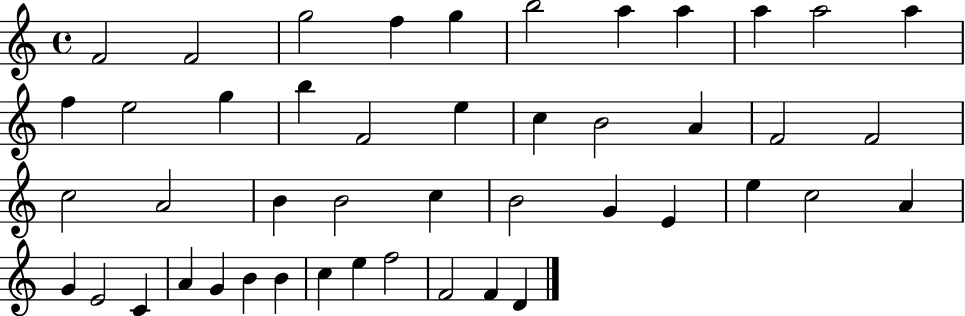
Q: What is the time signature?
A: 4/4